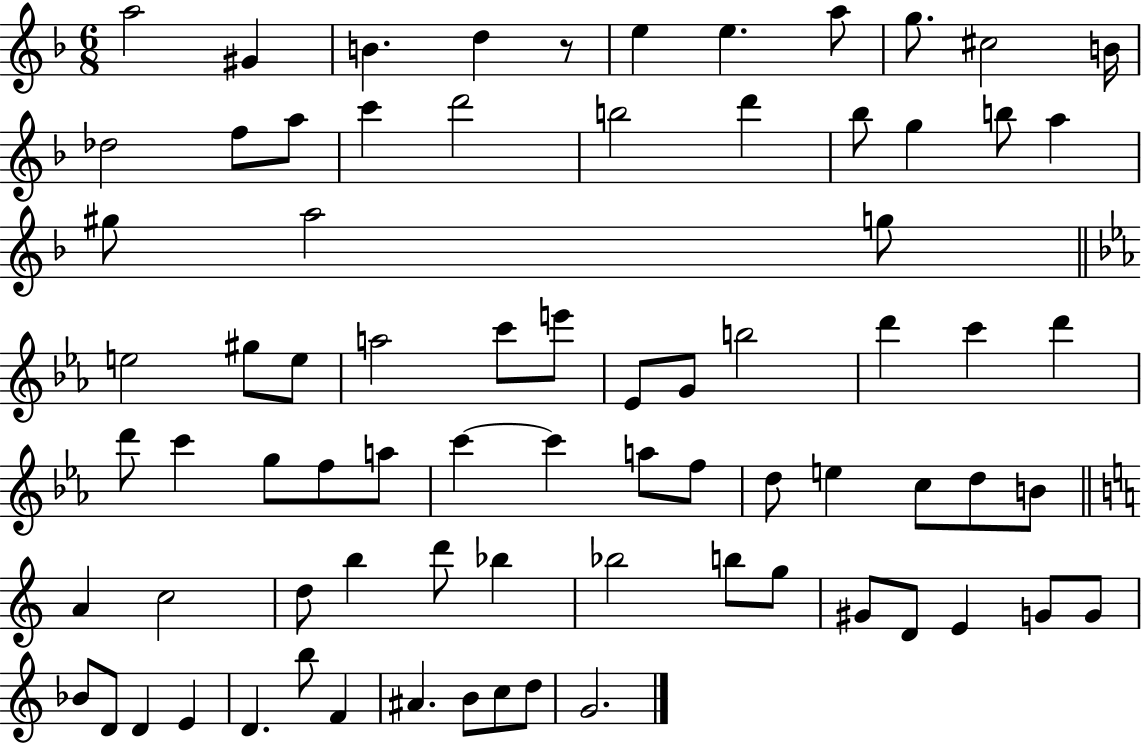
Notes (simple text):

A5/h G#4/q B4/q. D5/q R/e E5/q E5/q. A5/e G5/e. C#5/h B4/s Db5/h F5/e A5/e C6/q D6/h B5/h D6/q Bb5/e G5/q B5/e A5/q G#5/e A5/h G5/e E5/h G#5/e E5/e A5/h C6/e E6/e Eb4/e G4/e B5/h D6/q C6/q D6/q D6/e C6/q G5/e F5/e A5/e C6/q C6/q A5/e F5/e D5/e E5/q C5/e D5/e B4/e A4/q C5/h D5/e B5/q D6/e Bb5/q Bb5/h B5/e G5/e G#4/e D4/e E4/q G4/e G4/e Bb4/e D4/e D4/q E4/q D4/q. B5/e F4/q A#4/q. B4/e C5/e D5/e G4/h.